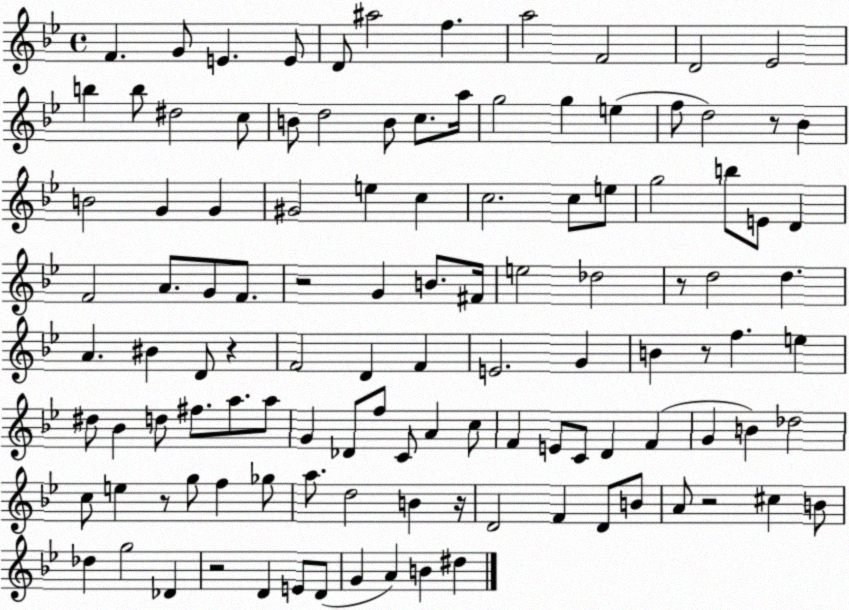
X:1
T:
M:C
L:1/8
K:Bb
F3 G =E3 =E | D ^a4 f3 | a4 F4 | D4 E4 |
=b2 =b ^d4 c | =B d4 =B c3/2 a/2 | g4 g2 (=e2 | f d4) z B2 |
=B4 G2 G2 | ^G4 =e2 c2 | c6 c =e | g4 =b =E D2 |
F4 A3/2 G F3/2 | z4 G2 =B3/2 ^F/2 | =e4 _d4 | z d4 d3 |
A3 ^B2 D z2 | F4 D2 F2 | =E6 G2 | =B2 z f3 =e2 |
^d B2 =d ^f3/2 a3/2 a | G2 _D f C A2 c | F2 =E C D2 (F2 | G2 =B2) _d4 |
c =e2 z g f2 _g | a3/2 d4 =B2 z/2 | D4 F2 D =B | A z4 ^c2 =B |
_d2 g4 _D2 | z4 D2 =E (D | G2 A2) =B2 ^d2 |]